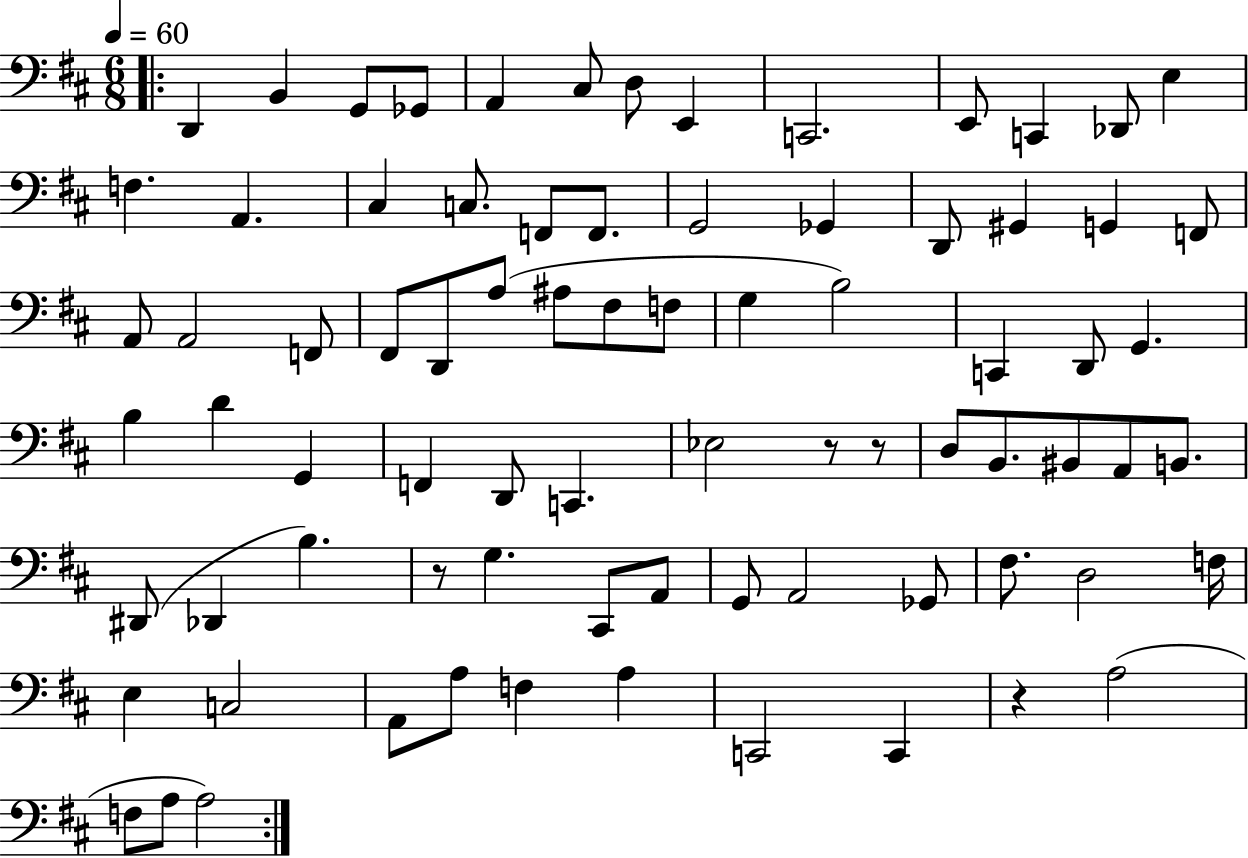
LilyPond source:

{
  \clef bass
  \numericTimeSignature
  \time 6/8
  \key d \major
  \tempo 4 = 60
  \repeat volta 2 { \bar ".|:" d,4 b,4 g,8 ges,8 | a,4 cis8 d8 e,4 | c,2. | e,8 c,4 des,8 e4 | \break f4. a,4. | cis4 c8. f,8 f,8. | g,2 ges,4 | d,8 gis,4 g,4 f,8 | \break a,8 a,2 f,8 | fis,8 d,8 a8( ais8 fis8 f8 | g4 b2) | c,4 d,8 g,4. | \break b4 d'4 g,4 | f,4 d,8 c,4. | ees2 r8 r8 | d8 b,8. bis,8 a,8 b,8. | \break dis,8( des,4 b4.) | r8 g4. cis,8 a,8 | g,8 a,2 ges,8 | fis8. d2 f16 | \break e4 c2 | a,8 a8 f4 a4 | c,2 c,4 | r4 a2( | \break f8 a8 a2) | }
}